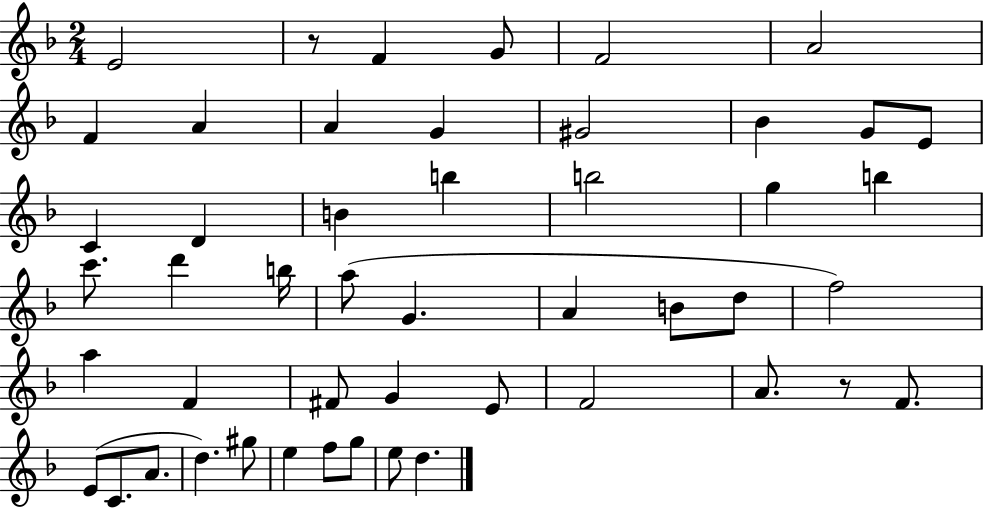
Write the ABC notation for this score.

X:1
T:
M:2/4
L:1/8
K:F
E4 | z F2 G | F4 | A4 |
F2 A2 | A2 G2 | ^G4 | B2 G E |
C2 D2 | =B2 =b2 | =b4 | g2 =b2 |
c'3/2 d'2 =b/2 | (a G3 | A2 =B d | f4) |
a2 F2 | ^F G2 E | F4 | A3/2 z F3/2 |
(E C3/2 A3/2 | d3) ^g | e2 f g | e d3 |]